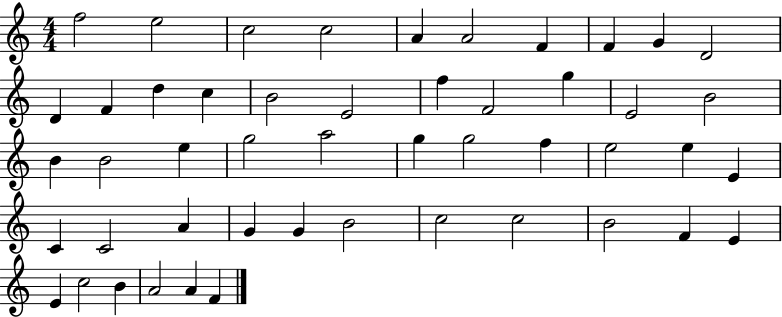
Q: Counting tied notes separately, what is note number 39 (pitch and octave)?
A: C5